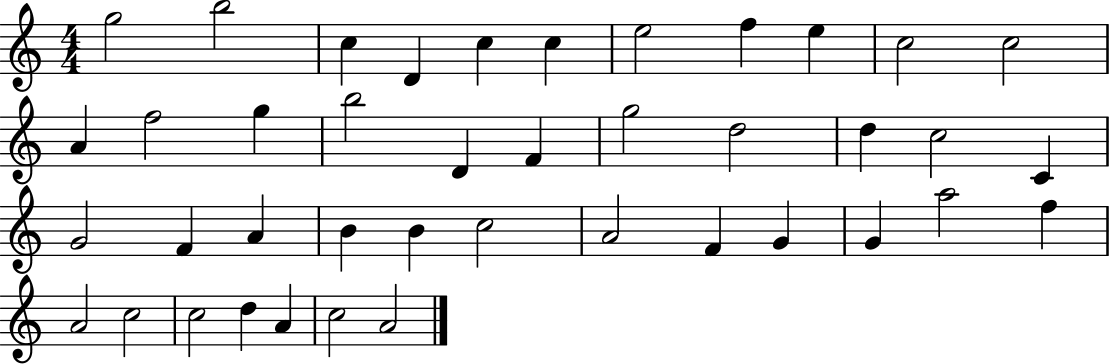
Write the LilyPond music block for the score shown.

{
  \clef treble
  \numericTimeSignature
  \time 4/4
  \key c \major
  g''2 b''2 | c''4 d'4 c''4 c''4 | e''2 f''4 e''4 | c''2 c''2 | \break a'4 f''2 g''4 | b''2 d'4 f'4 | g''2 d''2 | d''4 c''2 c'4 | \break g'2 f'4 a'4 | b'4 b'4 c''2 | a'2 f'4 g'4 | g'4 a''2 f''4 | \break a'2 c''2 | c''2 d''4 a'4 | c''2 a'2 | \bar "|."
}